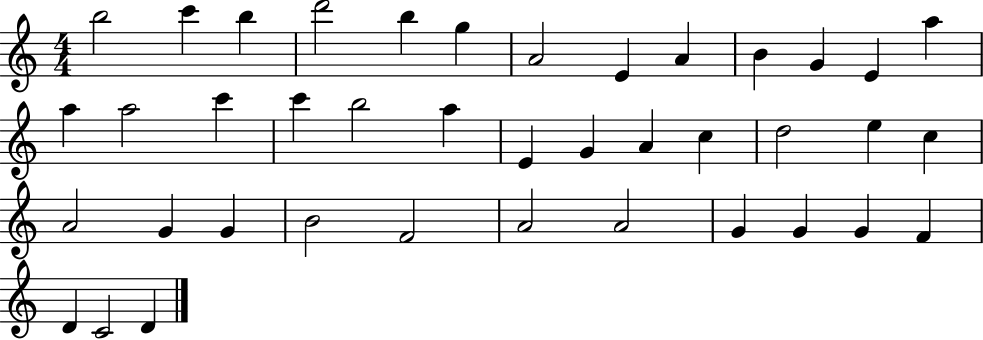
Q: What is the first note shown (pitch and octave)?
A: B5